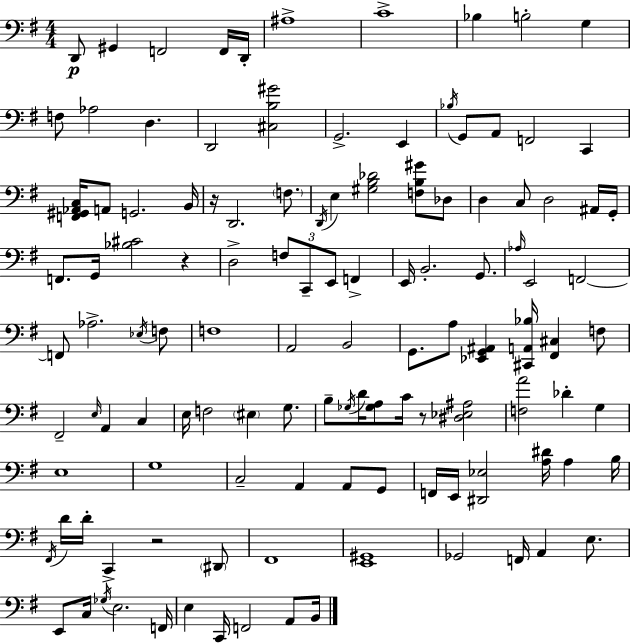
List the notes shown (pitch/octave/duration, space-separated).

D2/e G#2/q F2/h F2/s D2/s A#3/w C4/w Bb3/q B3/h G3/q F3/e Ab3/h D3/q. D2/h [C#3,B3,G#4]/h G2/h. E2/q {Bb3/s} G2/e A2/e F2/h C2/q [F2,G#2,Ab2,C3]/s A2/e G2/h. B2/s R/s D2/h. F3/e. {D2/s} E3/q [G#3,B3,Db4]/h [F3,B3,G#4]/e Db3/e D3/q C3/e D3/h A#2/s G2/s F2/e. G2/s [Bb3,C#4]/h R/q D3/h 3(F3/e C2/e E2/e) F2/q E2/s B2/h. G2/e. {Ab3/s} E2/h F2/h F2/e Ab3/h. {Eb3/s} F3/e F3/w A2/h B2/h G2/e. A3/e [Eb2,G2,A#2]/q [C#2,A2,Bb3]/s [F#2,C#3]/q F3/e F#2/h {E3/s} A2/q C3/q E3/s F3/h E#3/q G3/e. B3/e {Gb3/s} D4/s [Gb3,A3]/e C4/s R/e [D#3,Eb3,A#3]/h [F3,A4]/h Db4/q G3/q E3/w G3/w C3/h A2/q A2/e G2/e F2/s E2/s [D#2,Eb3]/h [A3,D#4]/s A3/q B3/s {F#2/s} D4/s D4/s C2/q R/h D#2/e F#2/w [E2,G#2]/w Gb2/h F2/s A2/q E3/e. E2/e C3/s {Gb3/s} E3/h. F2/s E3/q C2/s F2/h A2/e B2/s